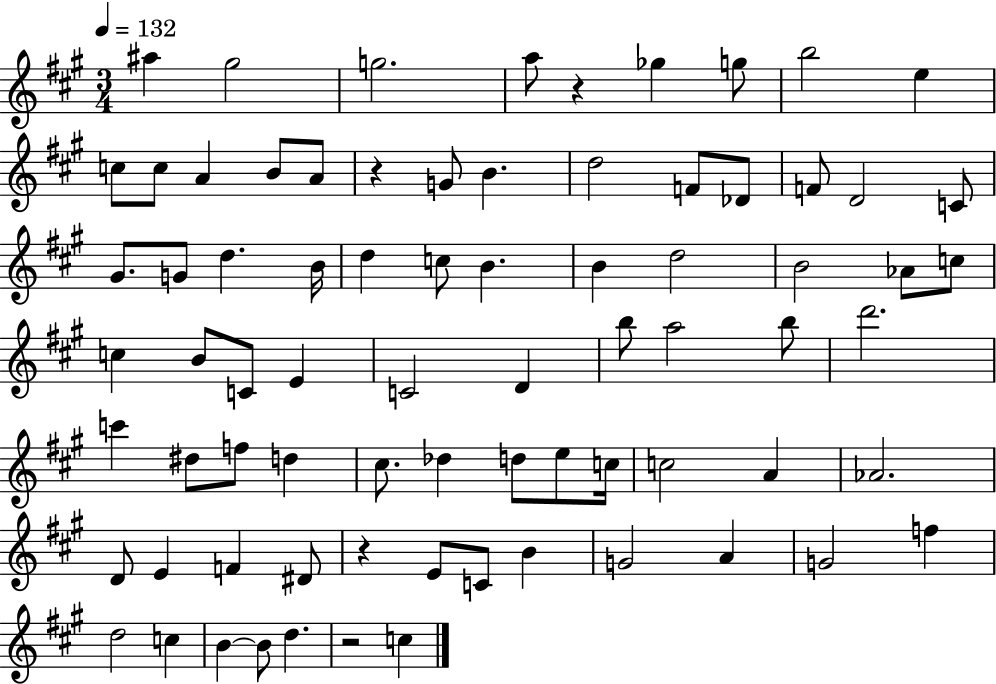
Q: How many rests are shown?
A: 4